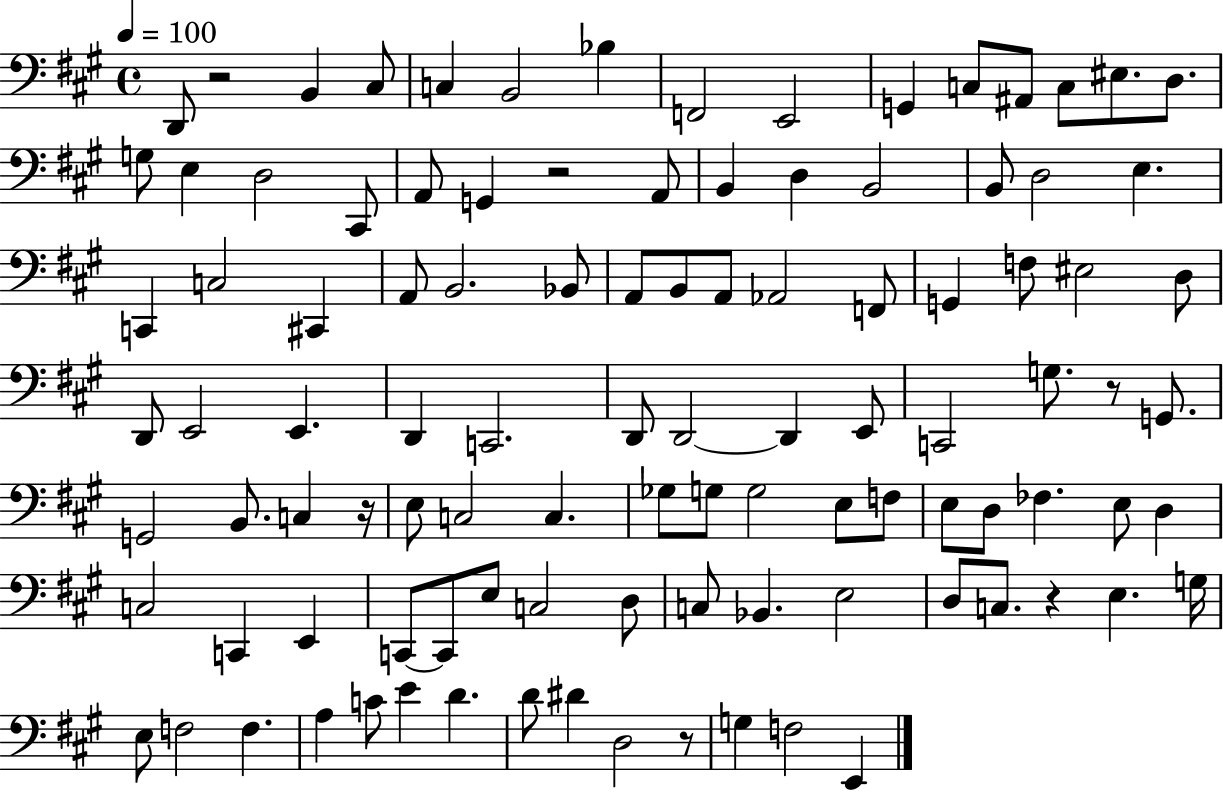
X:1
T:
M:C
L:1/8
Q:1/4=100
K:A clef=bass
D,, z4 B,,2 C, | =C,2 B,,4 _B,2 | =F,,4 E,,4 | =G,,2 =C, ^A,, =C, ^E,3/2 D,3/2 |
=G, E,2 D,4 C,, | A,, =G,,2 z4 A,, | B,,2 D,2 B,,4 | B,, D,4 E,3 |
=C,,2 =C,4 ^C,,2 | A,, B,,6 _B,, | A,, B,, A,, _A,,4 =F,, | =G,,2 =F, ^E,4 D, |
D,, E,,4 E,,3 | D,,2 =C,,6 | D,, D,,4- D,,2 E,, | =C,,4 =G,3/2 z =G,,3/2 |
=G,,4 B,,3/2 =C,2 z/2 | E, =C,4 =C,3 | _G, =G, =G,4 E, =F, | E, D, _F,3 E, D,2 |
=C,4 =C,,2 E,,2 | =C,,- =C,, E, =C,4 D, | =C, _B,,3 E,4 | D, =C,3/2 z2 E,3 =G,/2 |
E, =F,4 =F,3 | A,2 =C E2 D3 | D ^D2 =D,4 z | =G,2 =F,4 E,,2 |]